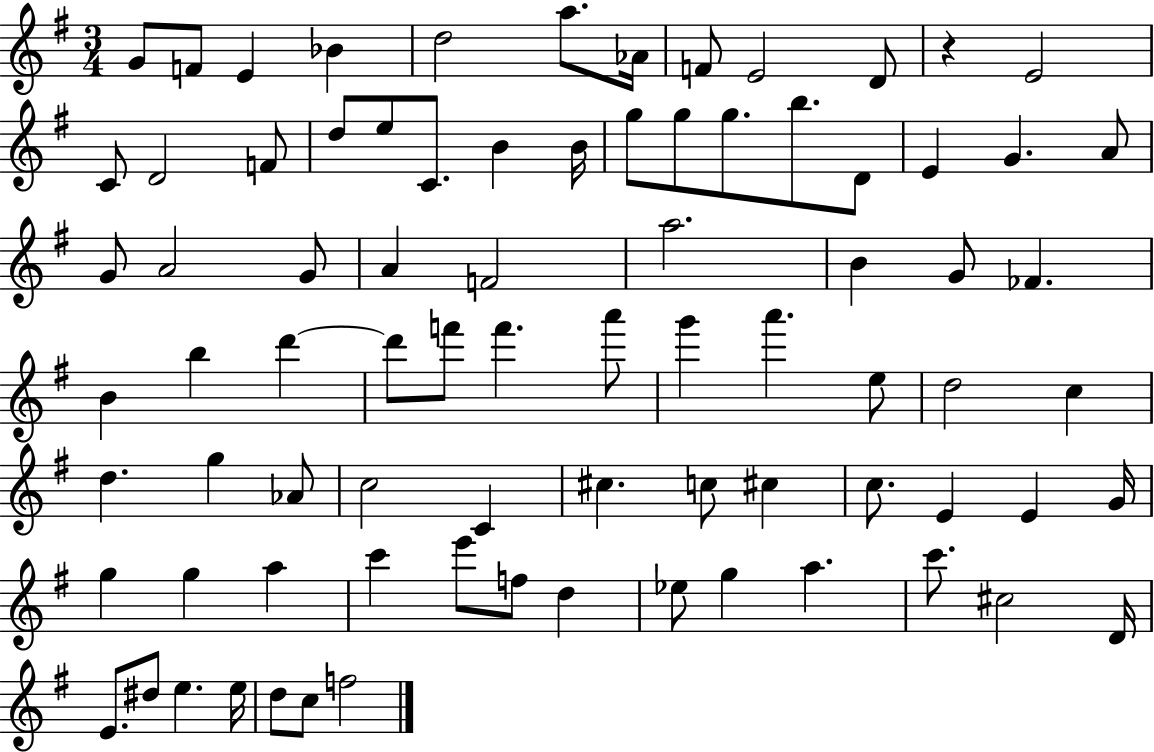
G4/e F4/e E4/q Bb4/q D5/h A5/e. Ab4/s F4/e E4/h D4/e R/q E4/h C4/e D4/h F4/e D5/e E5/e C4/e. B4/q B4/s G5/e G5/e G5/e. B5/e. D4/e E4/q G4/q. A4/e G4/e A4/h G4/e A4/q F4/h A5/h. B4/q G4/e Fb4/q. B4/q B5/q D6/q D6/e F6/e F6/q. A6/e G6/q A6/q. E5/e D5/h C5/q D5/q. G5/q Ab4/e C5/h C4/q C#5/q. C5/e C#5/q C5/e. E4/q E4/q G4/s G5/q G5/q A5/q C6/q E6/e F5/e D5/q Eb5/e G5/q A5/q. C6/e. C#5/h D4/s E4/e. D#5/e E5/q. E5/s D5/e C5/e F5/h